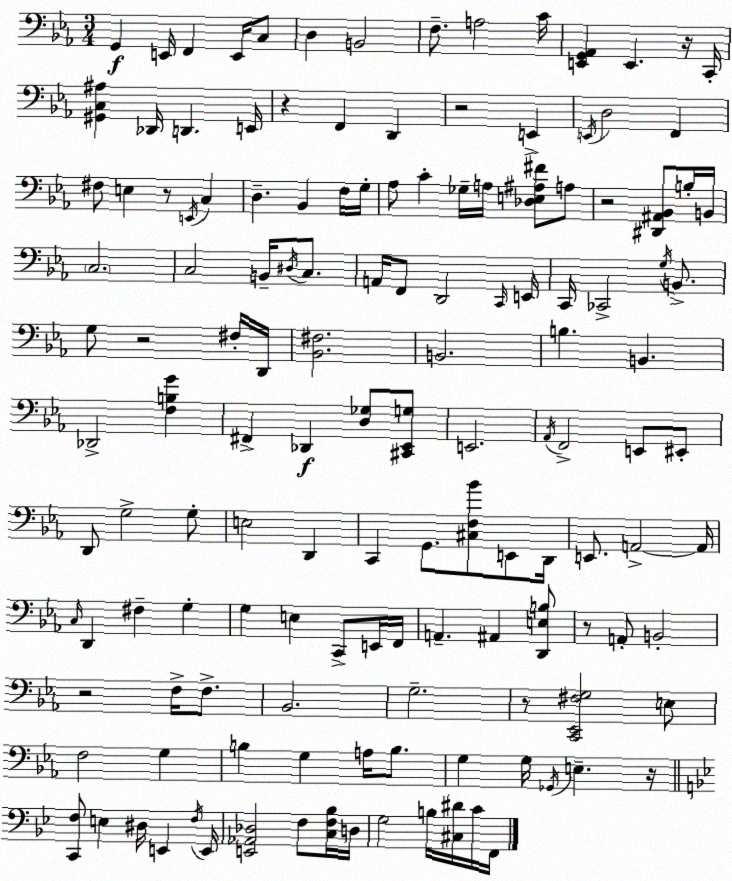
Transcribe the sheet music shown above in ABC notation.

X:1
T:
M:3/4
L:1/8
K:Eb clef=bass
!f!G,,2 =E,,/2 F,,2 =E,,/2 C, | D,2 =B,,4 | !tenuto!F,3/2 =A,4 C/2 | [=E,,G,,A,,]2 =E,,3 z/2 .C,,/2 |
[^G,,C,^A,]2 _D,,/2 =D,,3 =E,,/2 | z2 F,,2 D,,2 | z4 !accent!=E,,2 | {/=E,,/2} D,4 F,,2 |
^F, =E,2 z {/=E,,/2} C,2 | !tenuto!D,3 B,,2 F,/2 .G,/2 | A, .C2 !tenuto!_G,/2 =A,/2 [_D,=E,^A,^F] =A, | z4 [^D,,^A,,B,,] .=B,/2 =B,,/2 |
C,6 | C,4 !tenuto!=B,,/2 {/^D,/2} C,3/2 | =A,,/2 F,, D,,4 {C,,/2} =E,,/2 | C,,/2 !accent!_C,,4 {/G,/2} !accent!=B,,3/2 |
G, z4 .^F,/2 D,,/2 | [B,,^F,]6 | =B,,6 | =B,3 =B,,3 |
!accent!_D,,4 [F,=B,G]2 | !accent!^F,,2 !f!_D,,2 [=D,_G,] [^C,,E,,=G,] | =E,,6 | {/A,,/2} !accent!F,,4 =E,, .^E,, |
D,, !accent!G,4 .G, | =E,4 D,,2 | C,,2 G,,3/2 [^C,F,B] =E,, D,,/2 | =E,,3/2 !accent!=A,,4- =A,,/2 |
{C,/2} D,,2 !tenuto!^F,2 .G,2 | G,2 =E,2 !accent!C,, =E,,/2 F,,/2 | !tenuto!=A,,3 ^A,,2 [D,,=E,=B,] | z .=A,, .=B,,4 |
z4 !accent!F,/2 !accent!F,3/2 | B,,6 | !tenuto!G,6 | z [C,,E,,^F,G,]4 =E, |
F,4 G,2 | =B,2 G,2 =A,/2 =B,3/2 | G,2 G,/2 {/_G,,/2} !tenuto!=E,3 z/2 ||
K:Bb clef=bass
[C,,F,] =E,2 ^D,/2 =E,,2 {/F,/2} =E,,/2 | [=E,,_A,,_D,]4 F, [C,F,B,]/2 =D,/2 | G,4 =B,/2 [^C,^D]/2 =C/2 F,,/2 |]